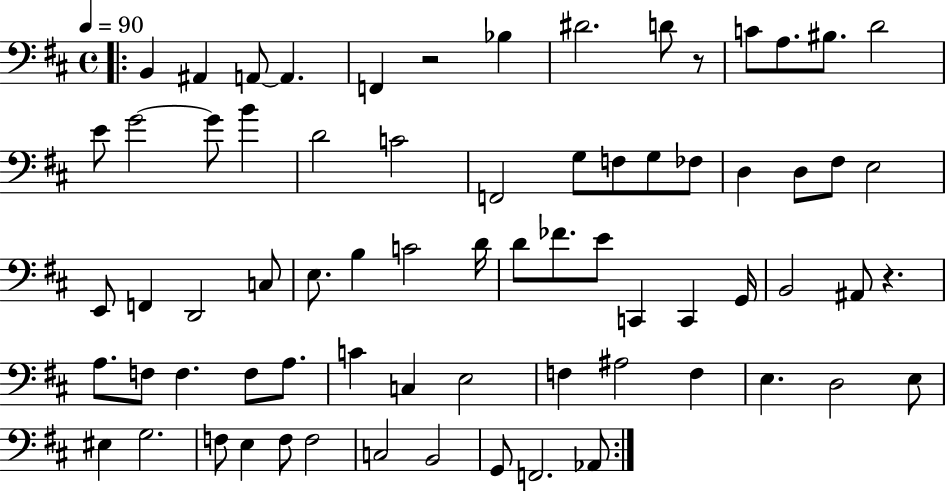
B2/q A#2/q A2/e A2/q. F2/q R/h Bb3/q D#4/h. D4/e R/e C4/e A3/e. B#3/e. D4/h E4/e G4/h G4/e B4/q D4/h C4/h F2/h G3/e F3/e G3/e Fb3/e D3/q D3/e F#3/e E3/h E2/e F2/q D2/h C3/e E3/e. B3/q C4/h D4/s D4/e Fb4/e. E4/e C2/q C2/q G2/s B2/h A#2/e R/q. A3/e. F3/e F3/q. F3/e A3/e. C4/q C3/q E3/h F3/q A#3/h F3/q E3/q. D3/h E3/e E#3/q G3/h. F3/e E3/q F3/e F3/h C3/h B2/h G2/e F2/h. Ab2/e